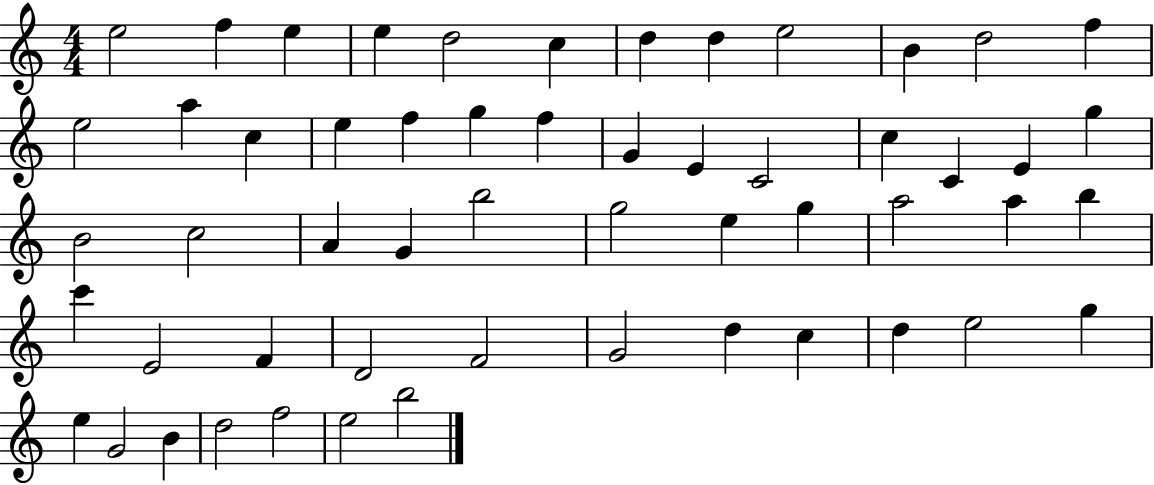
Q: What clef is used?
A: treble